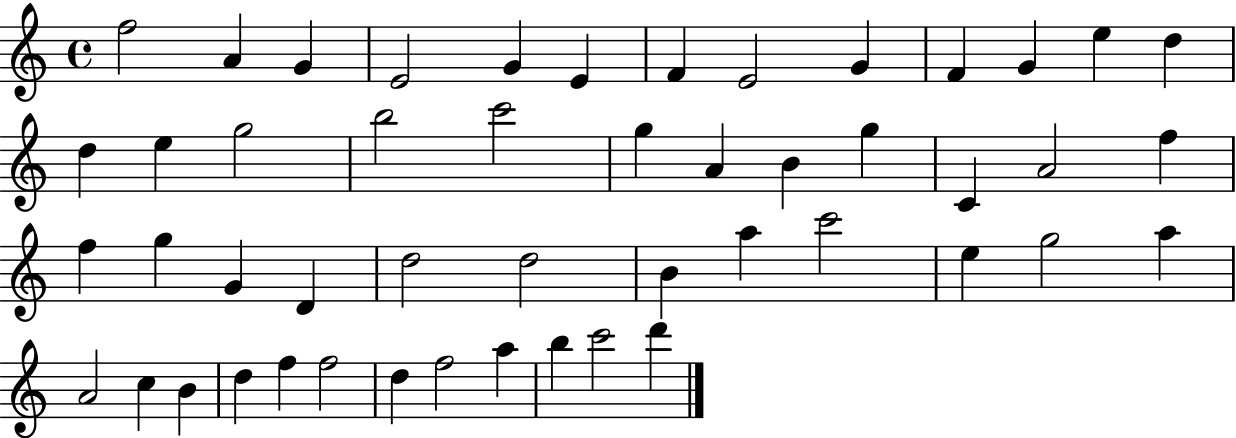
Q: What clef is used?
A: treble